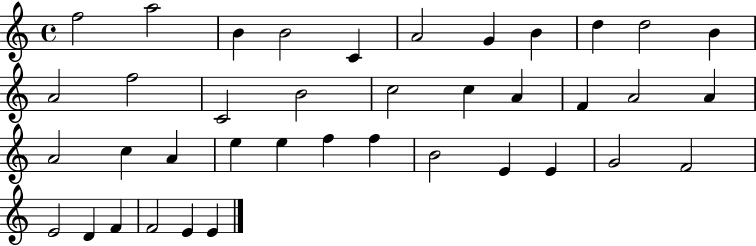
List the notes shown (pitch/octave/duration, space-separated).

F5/h A5/h B4/q B4/h C4/q A4/h G4/q B4/q D5/q D5/h B4/q A4/h F5/h C4/h B4/h C5/h C5/q A4/q F4/q A4/h A4/q A4/h C5/q A4/q E5/q E5/q F5/q F5/q B4/h E4/q E4/q G4/h F4/h E4/h D4/q F4/q F4/h E4/q E4/q